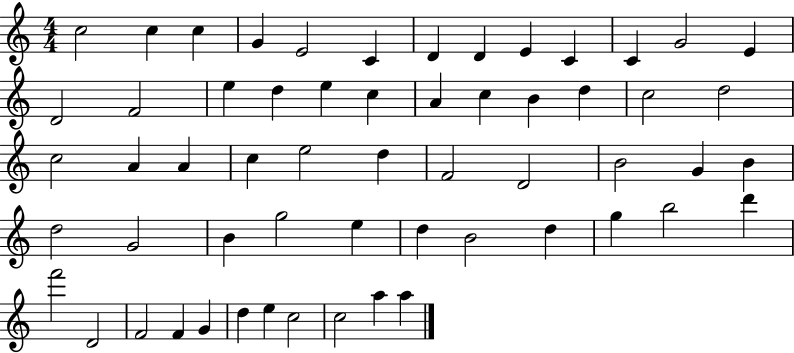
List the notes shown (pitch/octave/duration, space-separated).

C5/h C5/q C5/q G4/q E4/h C4/q D4/q D4/q E4/q C4/q C4/q G4/h E4/q D4/h F4/h E5/q D5/q E5/q C5/q A4/q C5/q B4/q D5/q C5/h D5/h C5/h A4/q A4/q C5/q E5/h D5/q F4/h D4/h B4/h G4/q B4/q D5/h G4/h B4/q G5/h E5/q D5/q B4/h D5/q G5/q B5/h D6/q F6/h D4/h F4/h F4/q G4/q D5/q E5/q C5/h C5/h A5/q A5/q